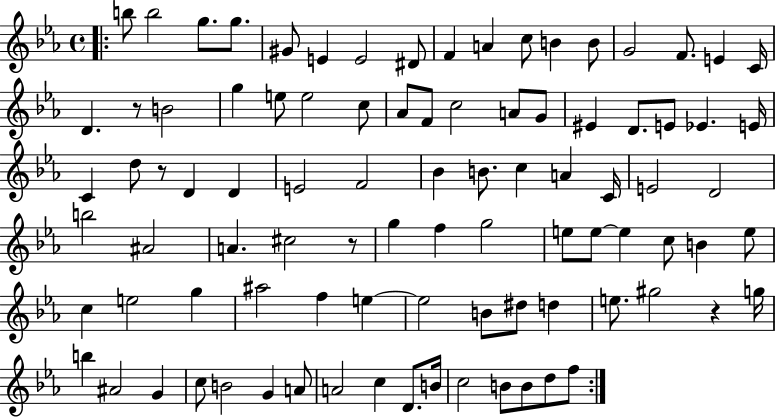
{
  \clef treble
  \time 4/4
  \defaultTimeSignature
  \key ees \major
  \repeat volta 2 { \bar ".|:" b''8 b''2 g''8. g''8. | gis'8 e'4 e'2 dis'8 | f'4 a'4 c''8 b'4 b'8 | g'2 f'8. e'4 c'16 | \break d'4. r8 b'2 | g''4 e''8 e''2 c''8 | aes'8 f'8 c''2 a'8 g'8 | eis'4 d'8. e'8 ees'4. e'16 | \break c'4 d''8 r8 d'4 d'4 | e'2 f'2 | bes'4 b'8. c''4 a'4 c'16 | e'2 d'2 | \break b''2 ais'2 | a'4. cis''2 r8 | g''4 f''4 g''2 | e''8 e''8~ e''4 c''8 b'4 e''8 | \break c''4 e''2 g''4 | ais''2 f''4 e''4~ | e''2 b'8 dis''8 d''4 | e''8. gis''2 r4 g''16 | \break b''4 ais'2 g'4 | c''8 b'2 g'4 a'8 | a'2 c''4 d'8. b'16 | c''2 b'8 b'8 d''8 f''8 | \break }
}